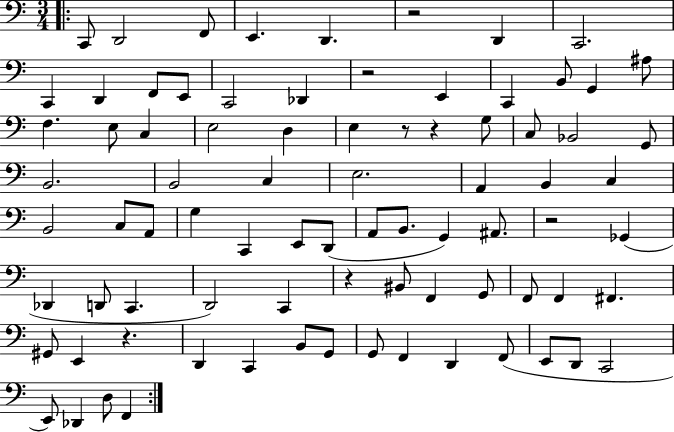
{
  \clef bass
  \numericTimeSignature
  \time 3/4
  \key c \major
  \repeat volta 2 { \bar ".|:" c,8 d,2 f,8 | e,4. d,4. | r2 d,4 | c,2. | \break c,4 d,4 f,8 e,8 | c,2 des,4 | r2 e,4 | c,4 b,8 g,4 ais8 | \break f4. e8 c4 | e2 d4 | e4 r8 r4 g8 | c8 bes,2 g,8 | \break b,2. | b,2 c4 | e2. | a,4 b,4 c4 | \break b,2 c8 a,8 | g4 c,4 e,8 d,8( | a,8 b,8. g,4) ais,8. | r2 ges,4( | \break des,4 d,8 c,4. | d,2) c,4 | r4 bis,8 f,4 g,8 | f,8 f,4 fis,4. | \break gis,8 e,4 r4. | d,4 c,4 b,8 g,8 | g,8 f,4 d,4 f,8( | e,8 d,8 c,2 | \break e,8) des,4 d8 f,4 | }
}